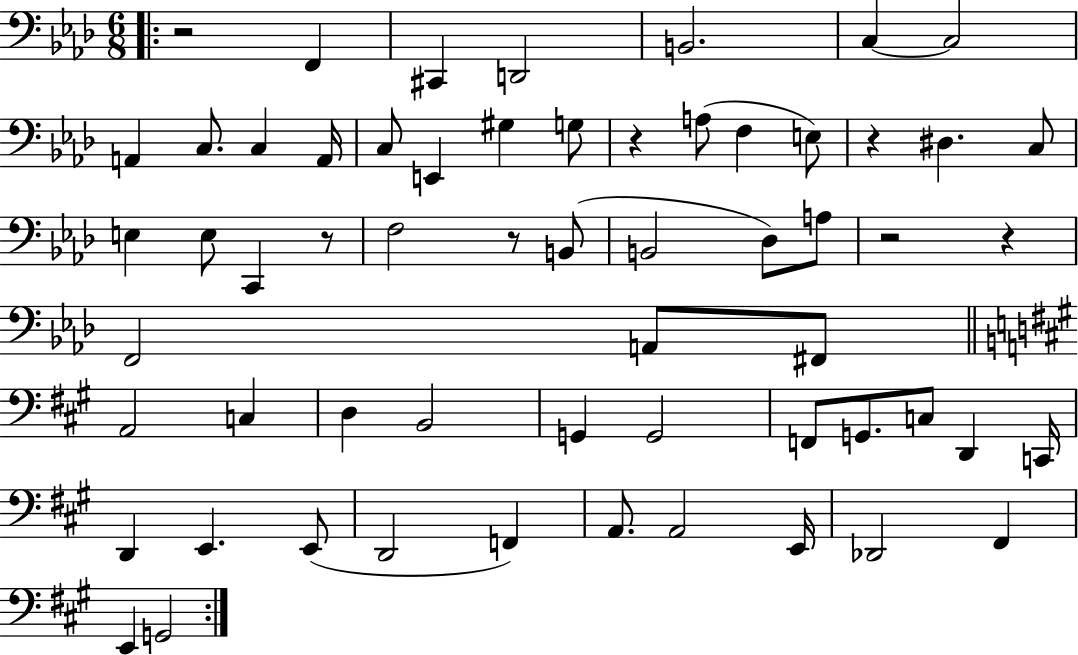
{
  \clef bass
  \numericTimeSignature
  \time 6/8
  \key aes \major
  \repeat volta 2 { \bar ".|:" r2 f,4 | cis,4 d,2 | b,2. | c4~ c2 | \break a,4 c8. c4 a,16 | c8 e,4 gis4 g8 | r4 a8( f4 e8) | r4 dis4. c8 | \break e4 e8 c,4 r8 | f2 r8 b,8( | b,2 des8) a8 | r2 r4 | \break f,2 a,8 fis,8 | \bar "||" \break \key a \major a,2 c4 | d4 b,2 | g,4 g,2 | f,8 g,8. c8 d,4 c,16 | \break d,4 e,4. e,8( | d,2 f,4) | a,8. a,2 e,16 | des,2 fis,4 | \break e,4 g,2 | }
}